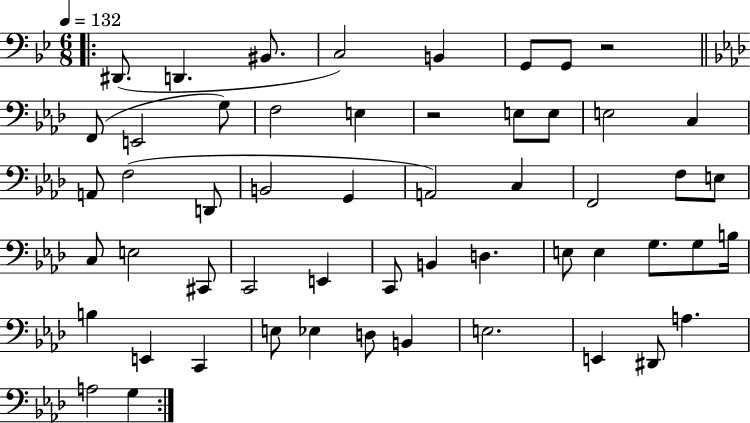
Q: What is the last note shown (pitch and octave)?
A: G3